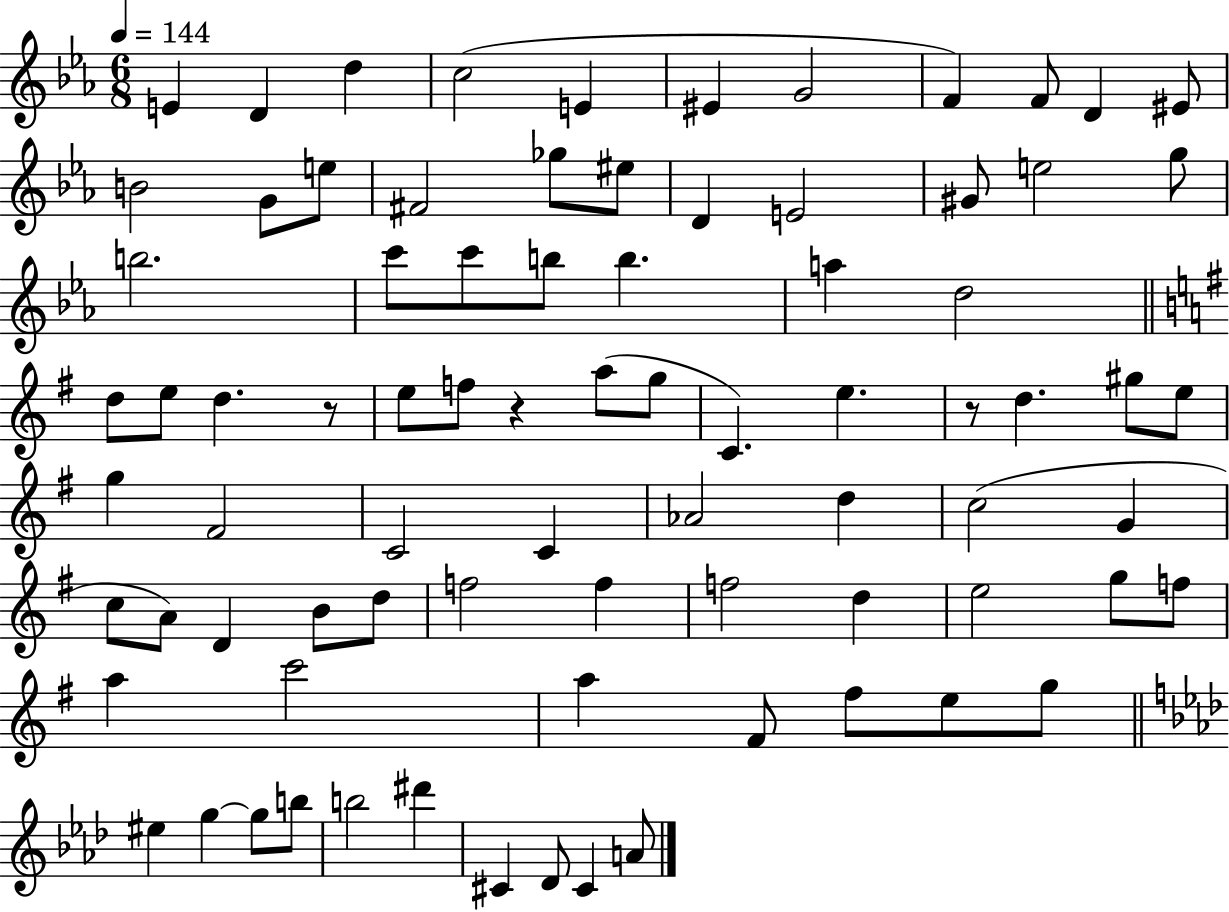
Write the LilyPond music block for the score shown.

{
  \clef treble
  \numericTimeSignature
  \time 6/8
  \key ees \major
  \tempo 4 = 144
  e'4 d'4 d''4 | c''2( e'4 | eis'4 g'2 | f'4) f'8 d'4 eis'8 | \break b'2 g'8 e''8 | fis'2 ges''8 eis''8 | d'4 e'2 | gis'8 e''2 g''8 | \break b''2. | c'''8 c'''8 b''8 b''4. | a''4 d''2 | \bar "||" \break \key g \major d''8 e''8 d''4. r8 | e''8 f''8 r4 a''8( g''8 | c'4.) e''4. | r8 d''4. gis''8 e''8 | \break g''4 fis'2 | c'2 c'4 | aes'2 d''4 | c''2( g'4 | \break c''8 a'8) d'4 b'8 d''8 | f''2 f''4 | f''2 d''4 | e''2 g''8 f''8 | \break a''4 c'''2 | a''4 fis'8 fis''8 e''8 g''8 | \bar "||" \break \key aes \major eis''4 g''4~ g''8 b''8 | b''2 dis'''4 | cis'4 des'8 cis'4 a'8 | \bar "|."
}